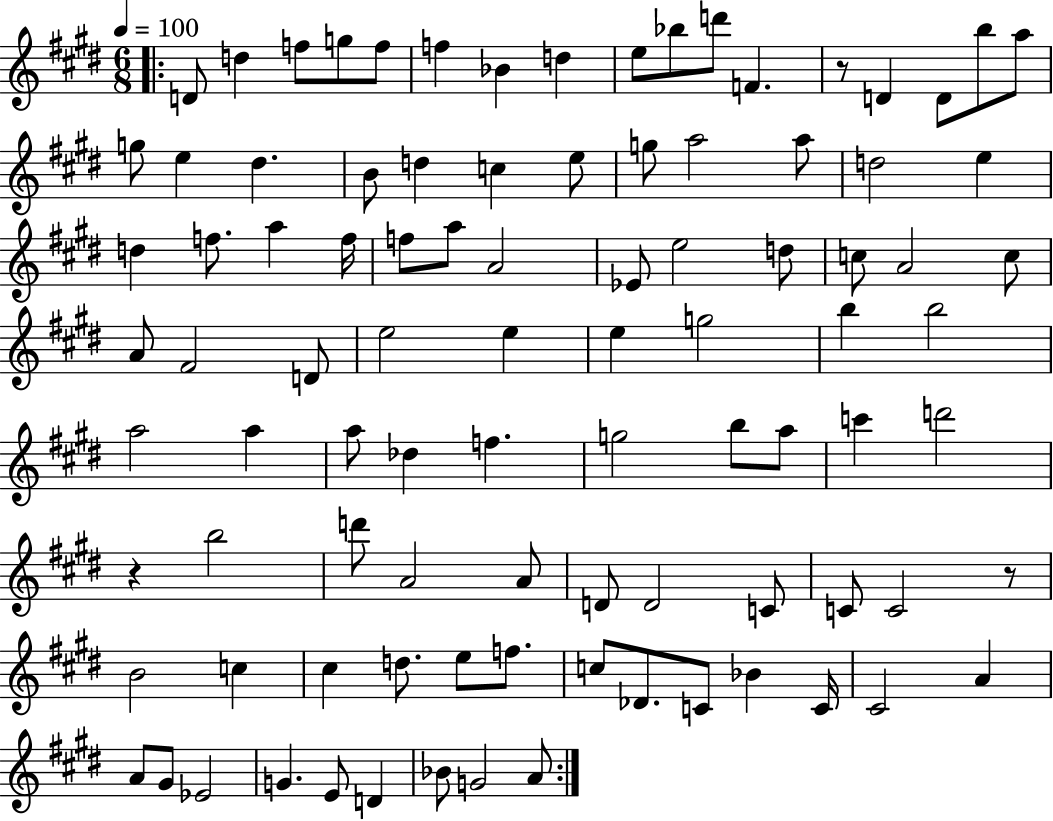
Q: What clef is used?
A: treble